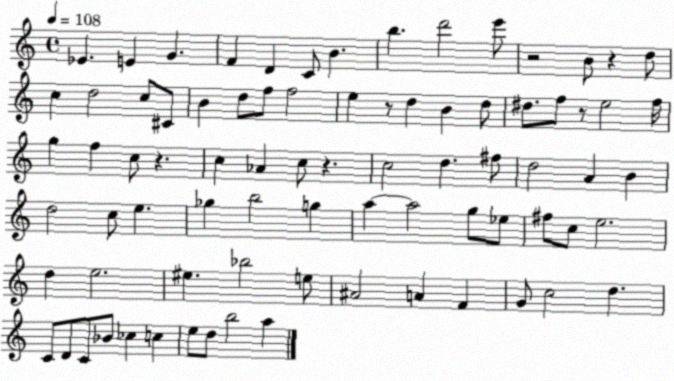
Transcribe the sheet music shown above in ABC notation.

X:1
T:
M:C
L:1/8
Q:1/4=108
K:C
_E3 =E2 G3 | F2 D2 C B3 | b3 d'4 e' | z4 B z2 d |
c2 d4 c ^C | B2 d f f4 | e2 z d2 B2 d | ^d3/2 f z e4 f/2 |
g2 f2 c z3 | c2 _A2 c z3 | c4 d3 ^f | d4 A2 B2 |
d4 c e3 | _g2 b4 =g2 | a2- a4 g _e | ^f c e6 |
d2 e6 | ^e3 _b4 =e | ^A4 =A2 F2 | G c4 d3 |
C D C _B _c2 =c2 | e d b4 a2 |]